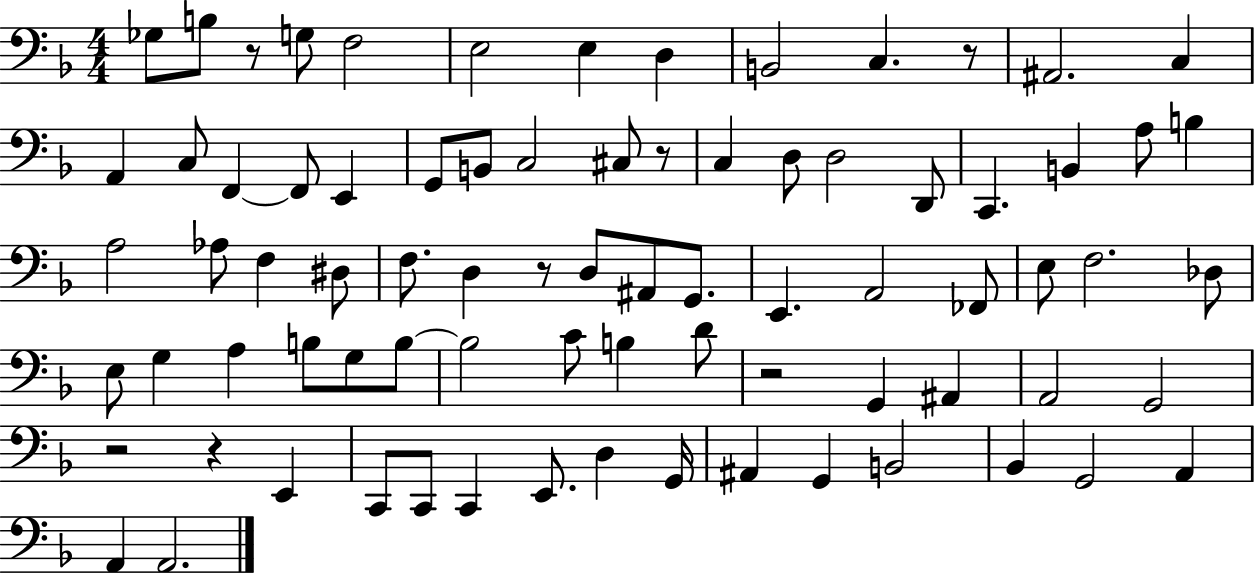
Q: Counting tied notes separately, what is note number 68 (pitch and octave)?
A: Bb2